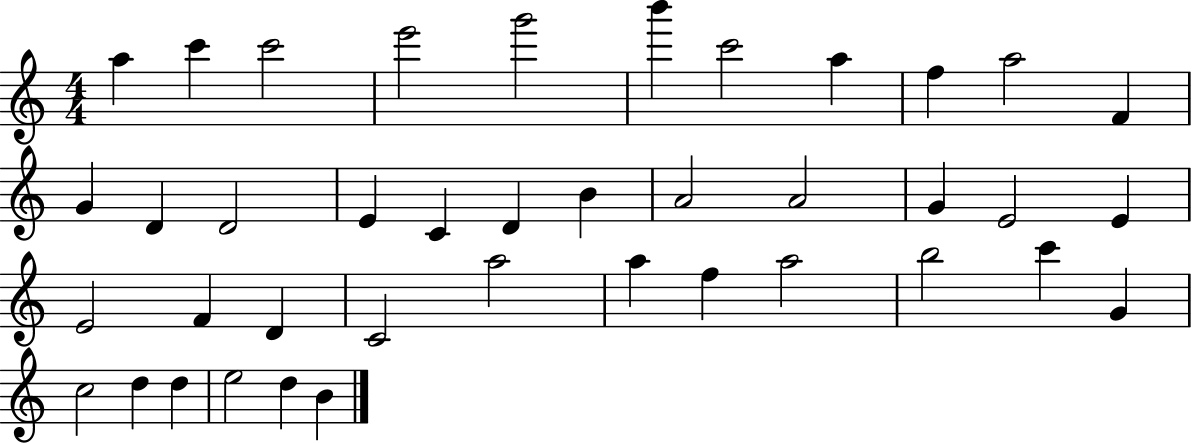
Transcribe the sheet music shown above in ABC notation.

X:1
T:
M:4/4
L:1/8
K:C
a2 c'2 c'4 | e'4 g'4 | b'2 c'4 a2 | f2 a4 F2 |
G2 D2 D4 | E2 C2 D2 B2 | A4 A4 | G2 E4 E2 |
E4 F2 D2 | C4 a4 | a2 f2 a4 | b4 c'2 G2 |
c4 d2 d2 | e4 d2 B2 |]